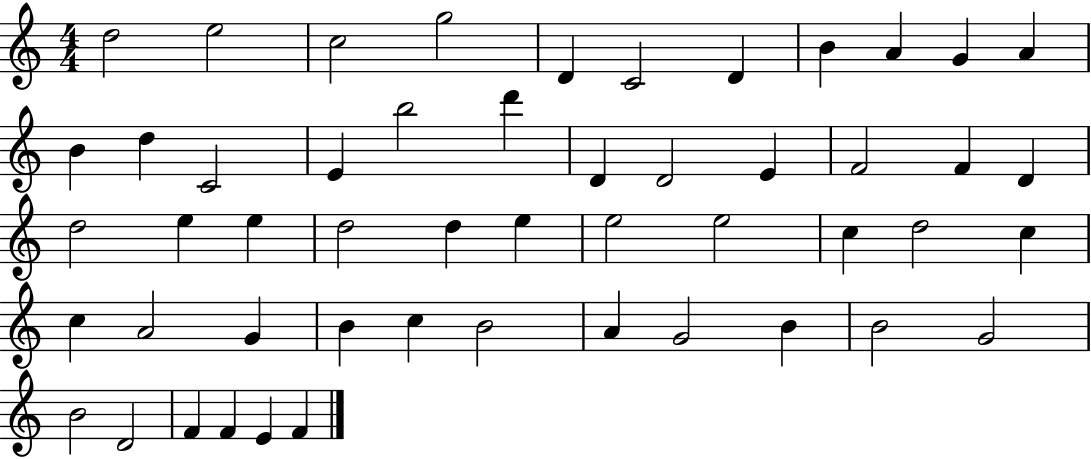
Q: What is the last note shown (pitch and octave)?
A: F4